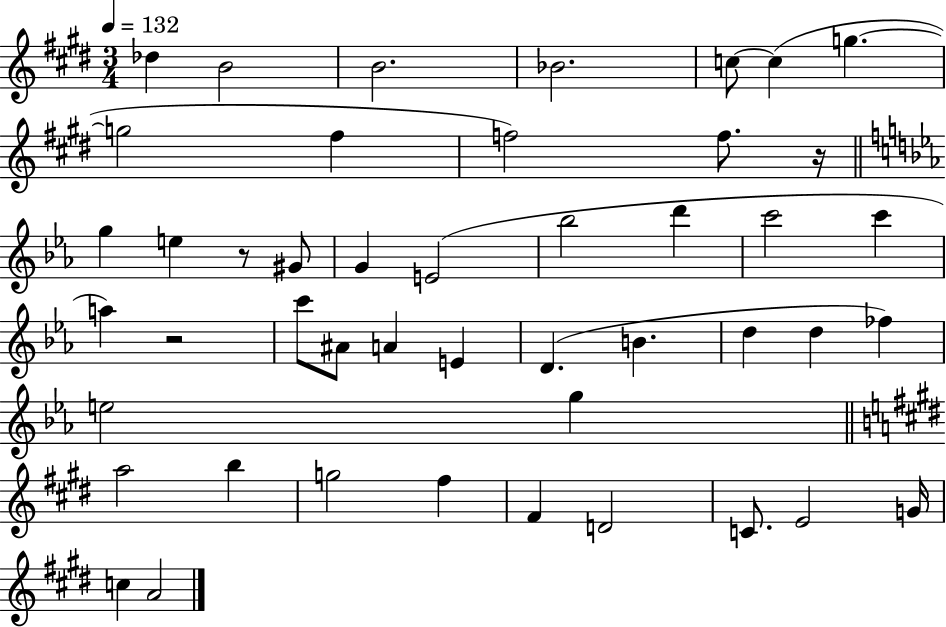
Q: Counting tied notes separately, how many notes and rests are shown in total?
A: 46